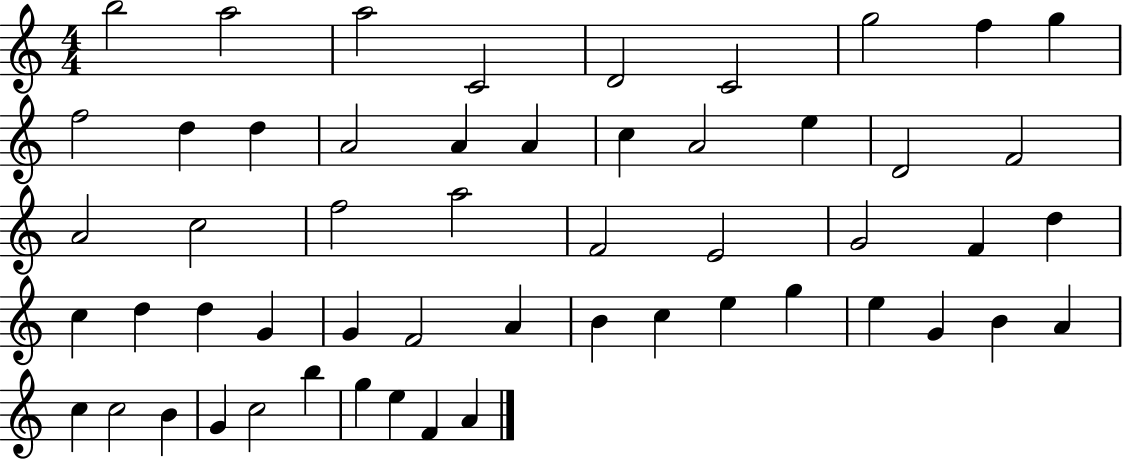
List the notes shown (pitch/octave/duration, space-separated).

B5/h A5/h A5/h C4/h D4/h C4/h G5/h F5/q G5/q F5/h D5/q D5/q A4/h A4/q A4/q C5/q A4/h E5/q D4/h F4/h A4/h C5/h F5/h A5/h F4/h E4/h G4/h F4/q D5/q C5/q D5/q D5/q G4/q G4/q F4/h A4/q B4/q C5/q E5/q G5/q E5/q G4/q B4/q A4/q C5/q C5/h B4/q G4/q C5/h B5/q G5/q E5/q F4/q A4/q